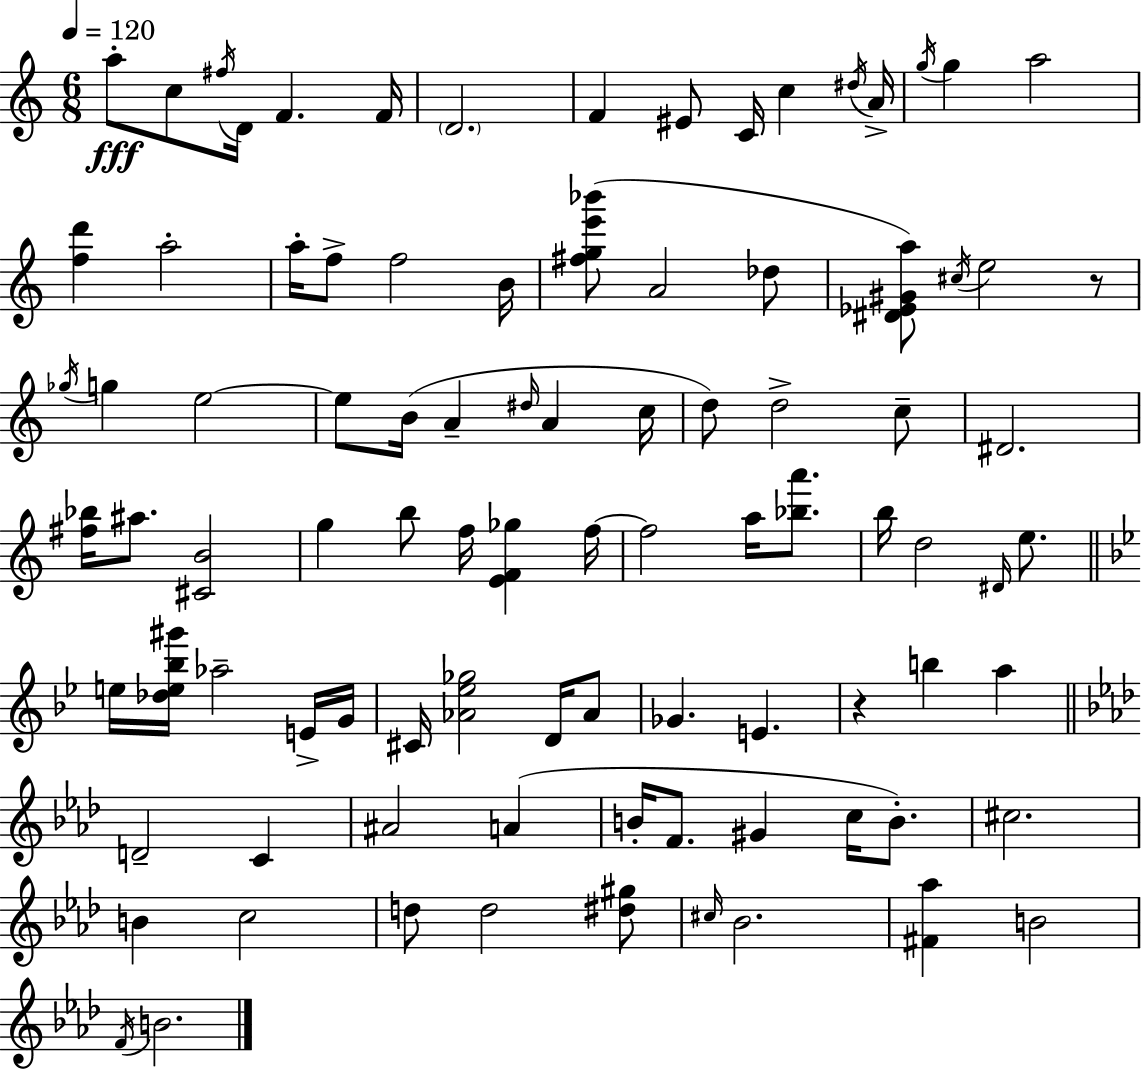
X:1
T:
M:6/8
L:1/8
Q:1/4=120
K:C
!fff!.a c {/^f/2} D/2 =F3 =F/2 | D6 | F2 ^E C/2 c2 {/^d/2} !accent!A/2 | {/g/2} g2 a4 |
[fd']2 .a4 | .a/2 !accent!f f4 B/2 | ([^fge'_b'] A4 _d | [^D_E^Ga]) {/^c/2} =e4 z |
{/_g/2} =g2 e4- | e (B/2 !tenuto!A2 {^d/2} A2 c/2 | d) !accent!d4 !tenuto!c | ^D6 |
[^f_b]/2 ^a3/2 [^C=B]4 | g2 b f/2 [EF_g]2 f/2- | f4 a/2 [_ba']3/2 | b/2 d4 {^D/2} e3/2 ||
K:Gm
=e/2 [_d=eb^g']/2 !tenuto!_a4 !accent!=E/2 =G/2 | ^C/2 [_Ae_g]4 D/2 _A | _G3 =E3 | z2 =b2 a2 ||
K:Ab
!tenuto!=D4 C2 | ^A4 (=A2 | .=B/2 F3/2 ^G2 c/2 .=B3/2) | ^c6 |
=B2 c4 | =d =d4 [^d^g] | {^c/2} B6 | [^Fa]2 =B4 |
{/F/2} =B6 |]